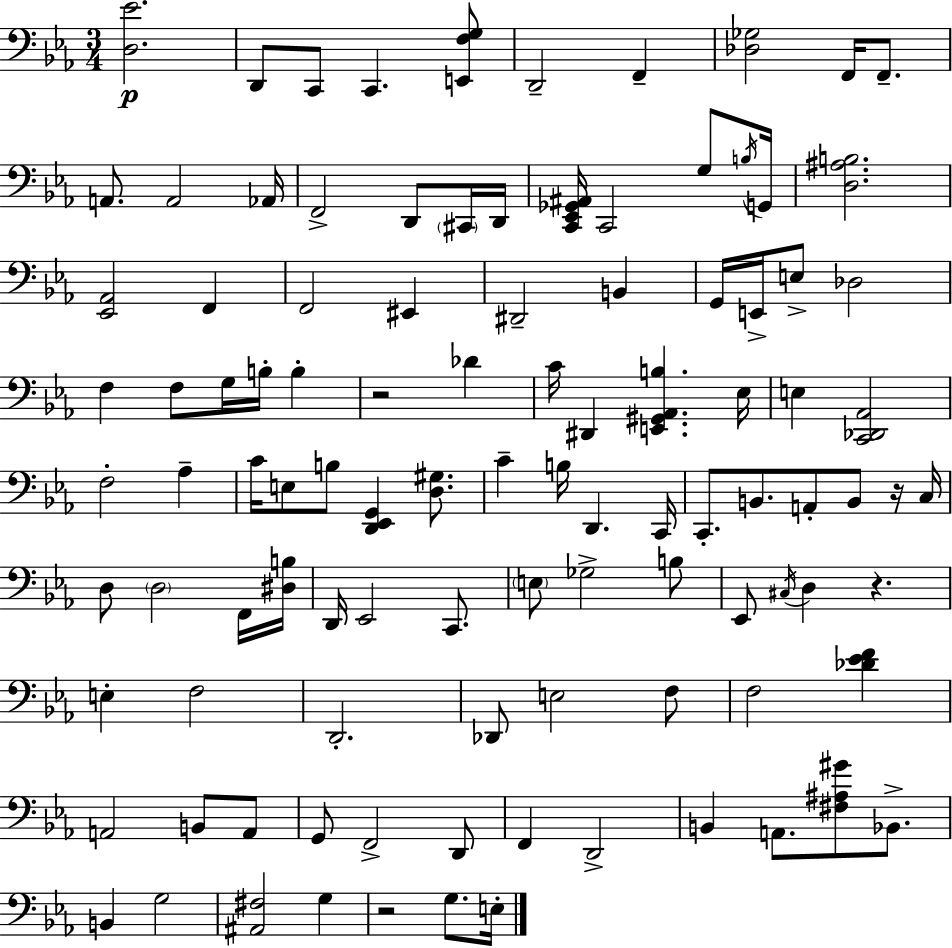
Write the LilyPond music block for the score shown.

{
  \clef bass
  \numericTimeSignature
  \time 3/4
  \key c \minor
  <d ees'>2.\p | d,8 c,8 c,4. <e, f g>8 | d,2-- f,4-- | <des ges>2 f,16 f,8.-- | \break a,8. a,2 aes,16 | f,2-> d,8 \parenthesize cis,16 d,16 | <c, ees, ges, ais,>16 c,2 g8 \acciaccatura { b16 } g,16 | <d ais b>2. | \break <ees, aes,>2 f,4 | f,2 eis,4 | dis,2-- b,4 | g,16 e,16-> e8-> des2 | \break f4 f8 g16 b16-. b4-. | r2 des'4 | c'16 dis,4 <e, gis, aes, b>4. ees16 | e4 <c, des, aes,>2 | \break f2-. aes4-- | c'16 e8 b8 <d, ees, g,>4 <d gis>8. | c'4-- b16 d,4. c,16 | c,8.-. b,8. a,8-. b,8 r16 c16 | \break d8 \parenthesize d2 f,16 <dis b>16 | d,16 ees,2 c,8. | \parenthesize e8 ges2-> b8 | ees,8 \acciaccatura { cis16 } d4 r4. | \break e4-. f2 | d,2.-. | des,8 e2 f8 | f2 <des' ees' f'>4 | \break a,2 b,8 a,8 | g,8 f,2-> d,8 | f,4 d,2-> | b,4 a,8. <fis ais gis'>8 bes,8.-> | \break b,4 g2 | <ais, fis>2 g4 | r2 g8. e16-. | \bar "|."
}